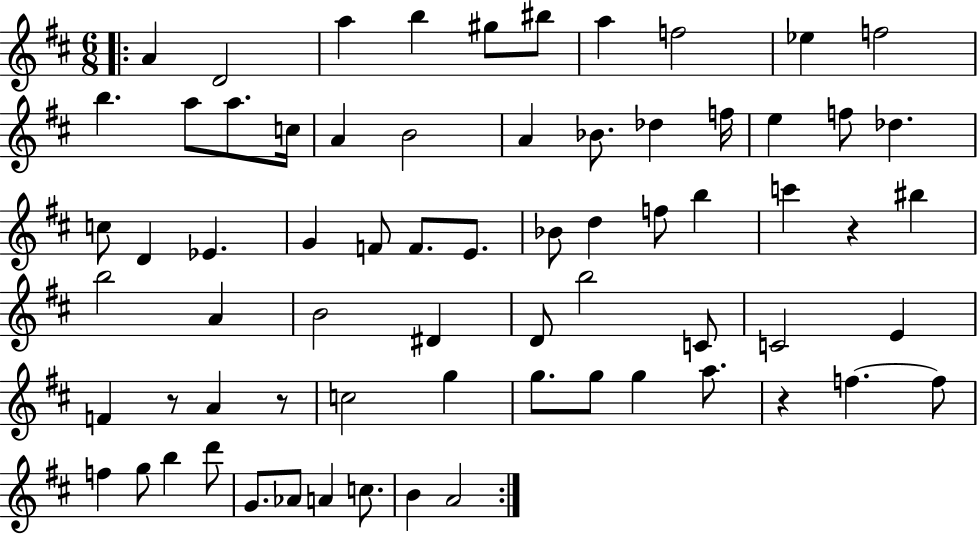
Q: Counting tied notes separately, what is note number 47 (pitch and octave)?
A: A4